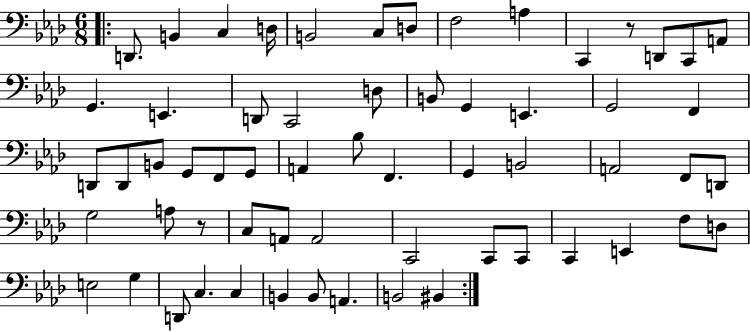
D2/e. B2/q C3/q D3/s B2/h C3/e D3/e F3/h A3/q C2/q R/e D2/e C2/e A2/e G2/q. E2/q. D2/e C2/h D3/e B2/e G2/q E2/q. G2/h F2/q D2/e D2/e B2/e G2/e F2/e G2/e A2/q Bb3/e F2/q. G2/q B2/h A2/h F2/e D2/e G3/h A3/e R/e C3/e A2/e A2/h C2/h C2/e C2/e C2/q E2/q F3/e D3/e E3/h G3/q D2/e C3/q. C3/q B2/q B2/e A2/q. B2/h B#2/q